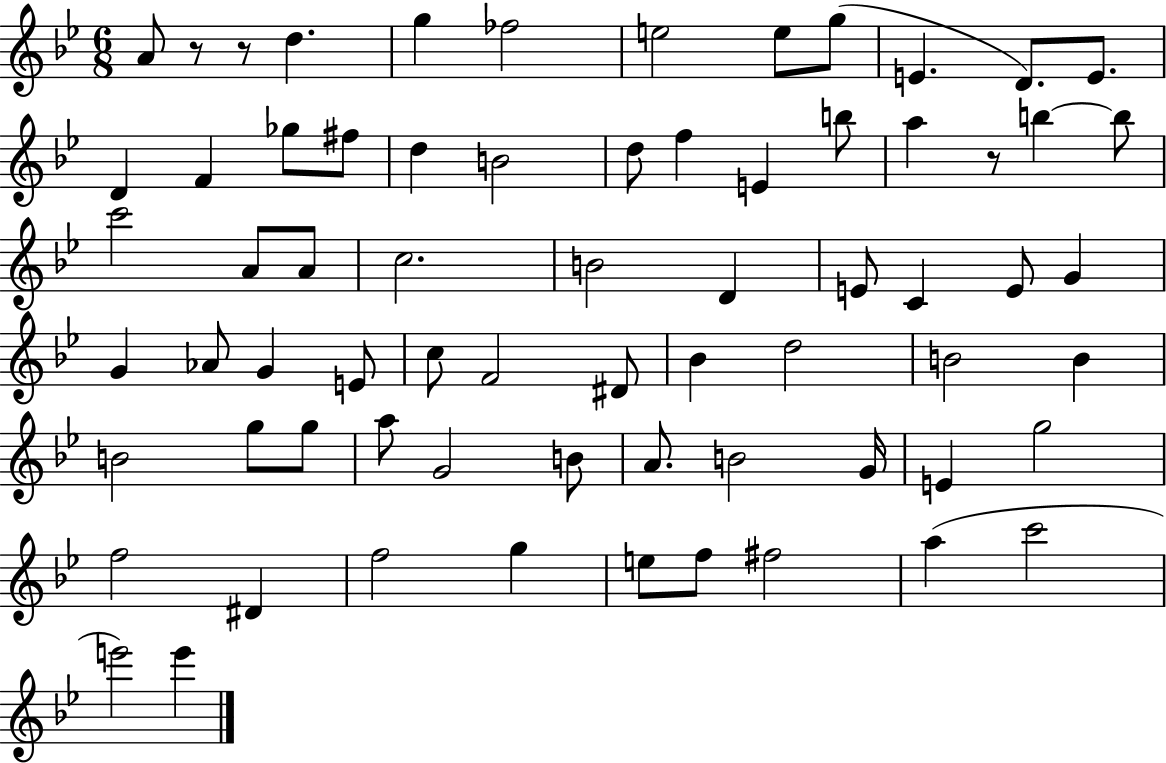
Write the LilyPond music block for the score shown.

{
  \clef treble
  \numericTimeSignature
  \time 6/8
  \key bes \major
  a'8 r8 r8 d''4. | g''4 fes''2 | e''2 e''8 g''8( | e'4. d'8.) e'8. | \break d'4 f'4 ges''8 fis''8 | d''4 b'2 | d''8 f''4 e'4 b''8 | a''4 r8 b''4~ b''8 | \break c'''2 a'8 a'8 | c''2. | b'2 d'4 | e'8 c'4 e'8 g'4 | \break g'4 aes'8 g'4 e'8 | c''8 f'2 dis'8 | bes'4 d''2 | b'2 b'4 | \break b'2 g''8 g''8 | a''8 g'2 b'8 | a'8. b'2 g'16 | e'4 g''2 | \break f''2 dis'4 | f''2 g''4 | e''8 f''8 fis''2 | a''4( c'''2 | \break e'''2) e'''4 | \bar "|."
}